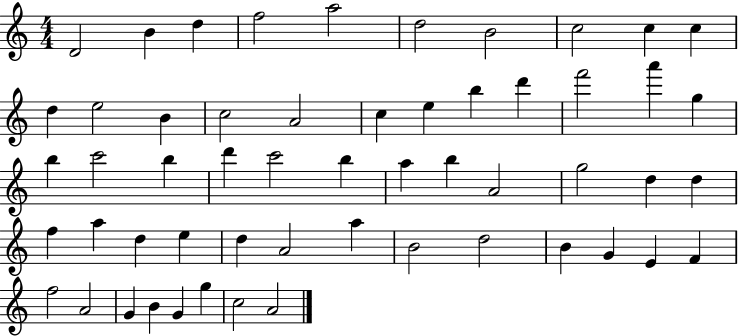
D4/h B4/q D5/q F5/h A5/h D5/h B4/h C5/h C5/q C5/q D5/q E5/h B4/q C5/h A4/h C5/q E5/q B5/q D6/q F6/h A6/q G5/q B5/q C6/h B5/q D6/q C6/h B5/q A5/q B5/q A4/h G5/h D5/q D5/q F5/q A5/q D5/q E5/q D5/q A4/h A5/q B4/h D5/h B4/q G4/q E4/q F4/q F5/h A4/h G4/q B4/q G4/q G5/q C5/h A4/h